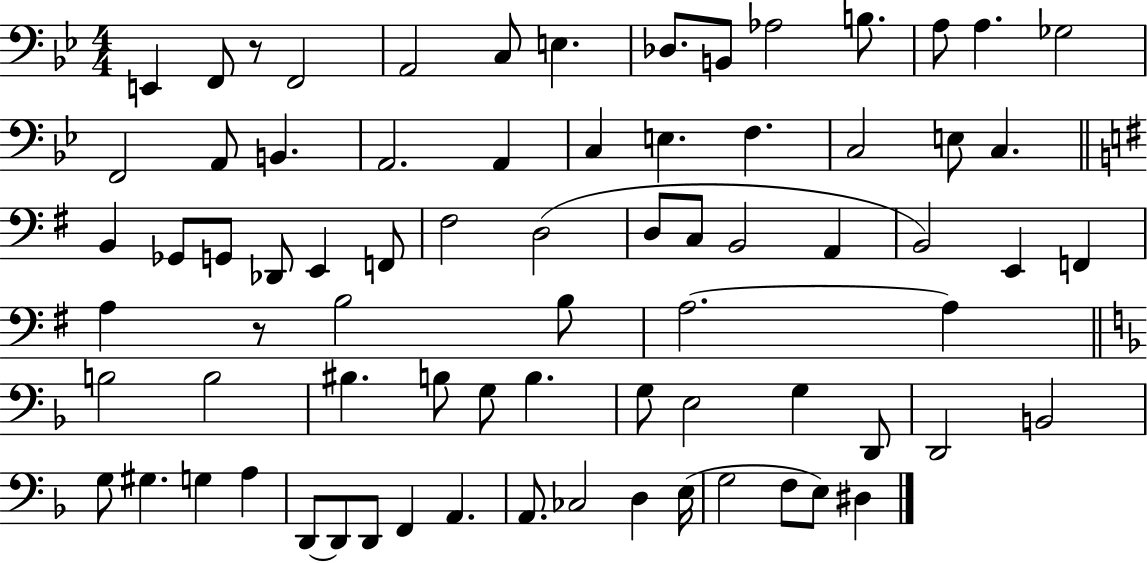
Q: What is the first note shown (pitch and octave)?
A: E2